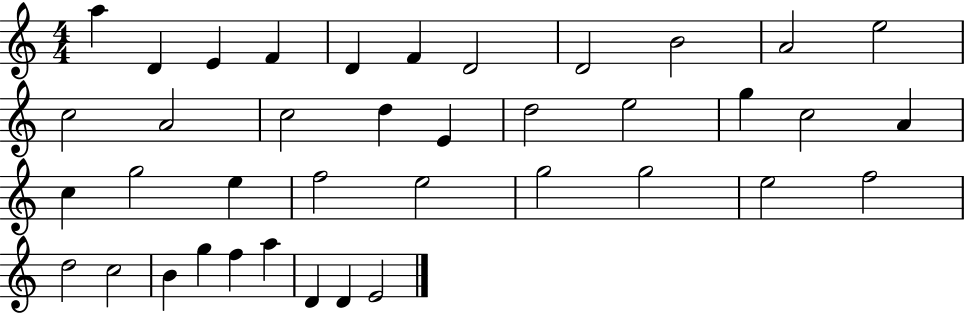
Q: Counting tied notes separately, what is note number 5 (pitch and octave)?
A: D4